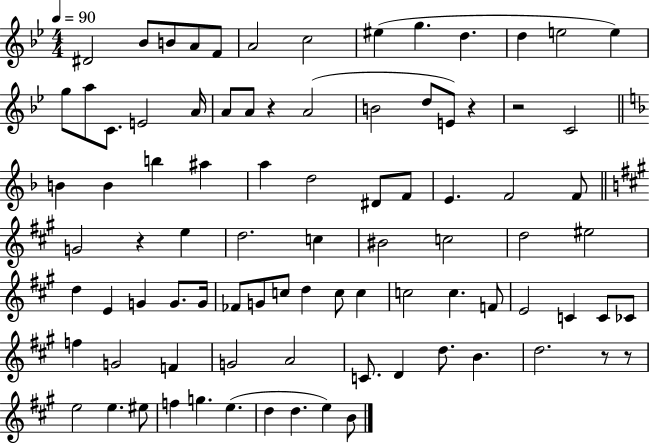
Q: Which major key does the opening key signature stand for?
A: Bb major